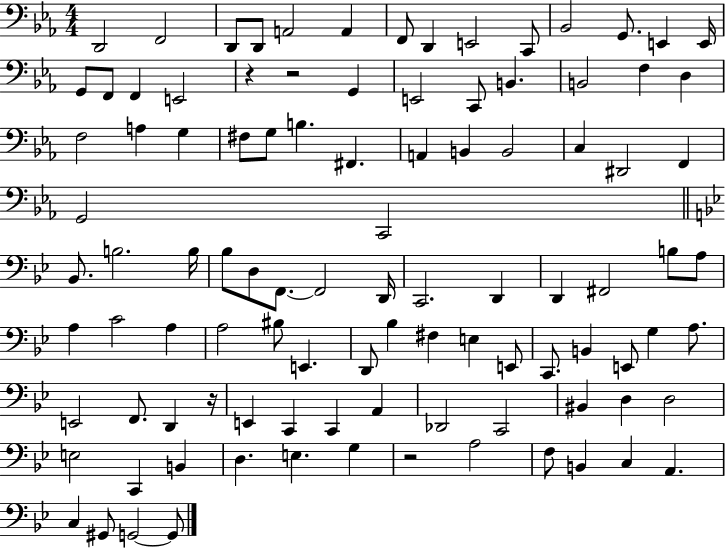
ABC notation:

X:1
T:
M:4/4
L:1/8
K:Eb clef=bass
D,,4 F,,4 | D,, D,, =A,,4 =A,,2 | F,, D,,2 =E,,4 C,, | B,,4 G,,3/2 =E,,2 =E,,/2 |
G,, F,, F,,2 =E,,4 | z2 z4 G,,2 | =E,,4 C,, =B,,3 | =B,,4 F,2 D,2 |
F,4 =A,2 G,2 | ^F, G, =B,3 ^F,,3 | =A,,2 =B,,2 =B,,4 | C,2 ^D,,4 F,,2 |
G,,4 C,,4 ||
K:Bb clef=bass
B,,3/2 =B,6 =B,/2 | B, D, F,,3/2- F,,4 D,,/2 | C,,6 D,,2 | D,,2 ^F,,4 =B, A, |
A,2 C4 A,2 | A,4 ^B, =E,,3 | D,, B,2 ^F,2 =E,2 =E,, | C,,3/2 =B,,2 =E,, G,2 A,3/2 |
=E,,4 F,,3/2 D,,2 z/2 | =E,,2 C,,2 C,,2 A,,2 | _D,,4 C,,4 | ^B,,2 D,2 D,4 |
=E,4 C,,2 =B,,2 | D,3 =E,3 G,2 | z4 A,4 | F, =B,,2 C,2 A,,3 |
C,2 ^G,, =G,,4- =G,, |]